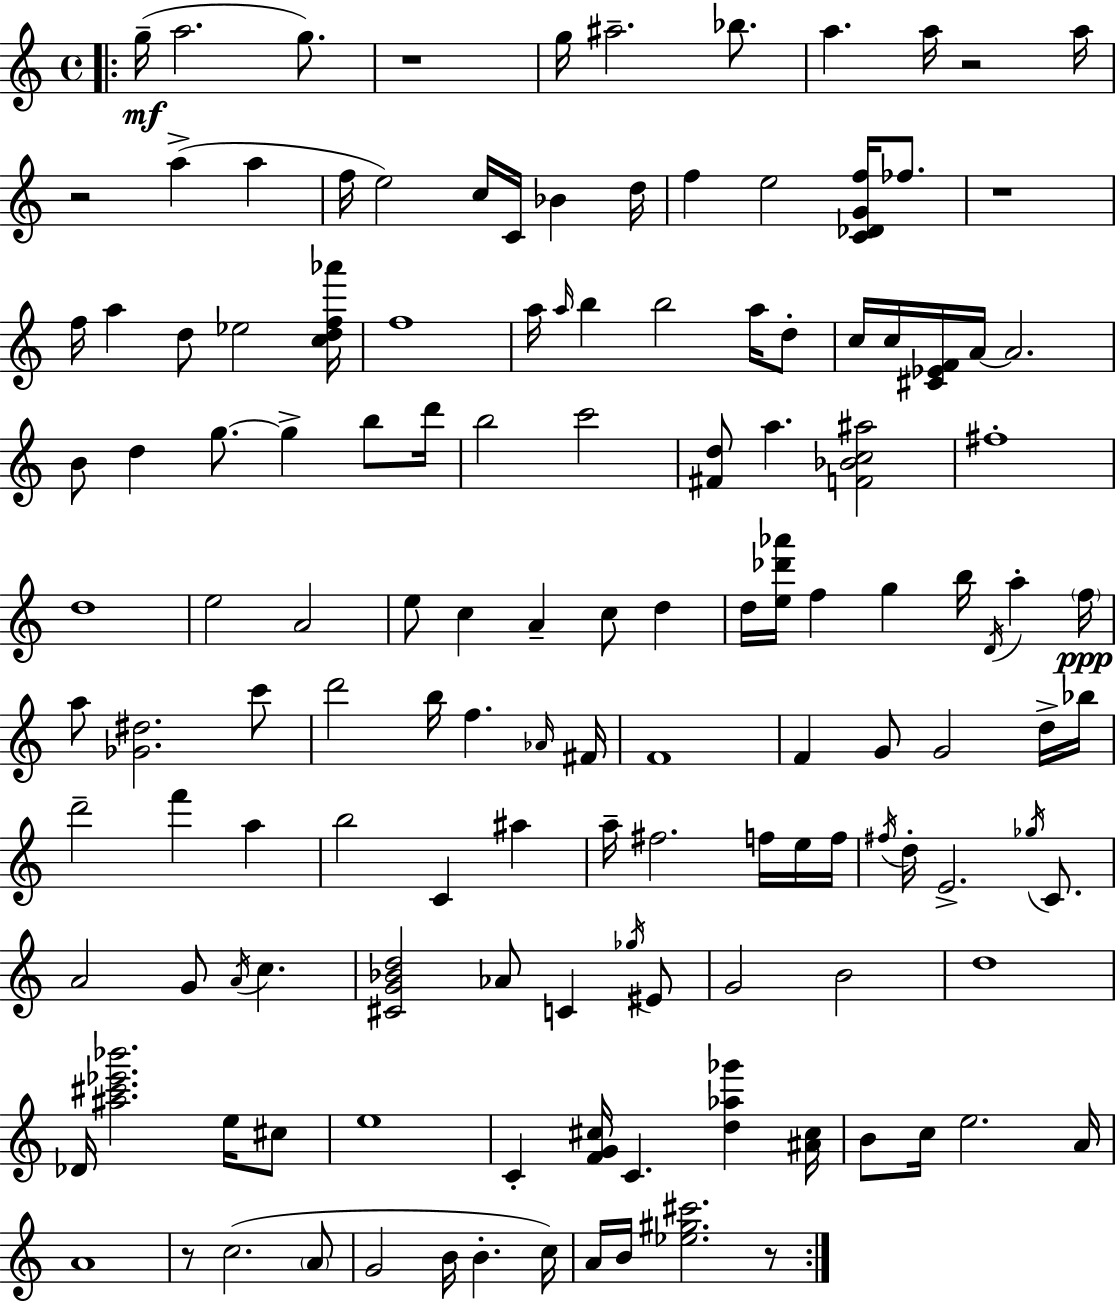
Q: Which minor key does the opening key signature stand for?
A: A minor